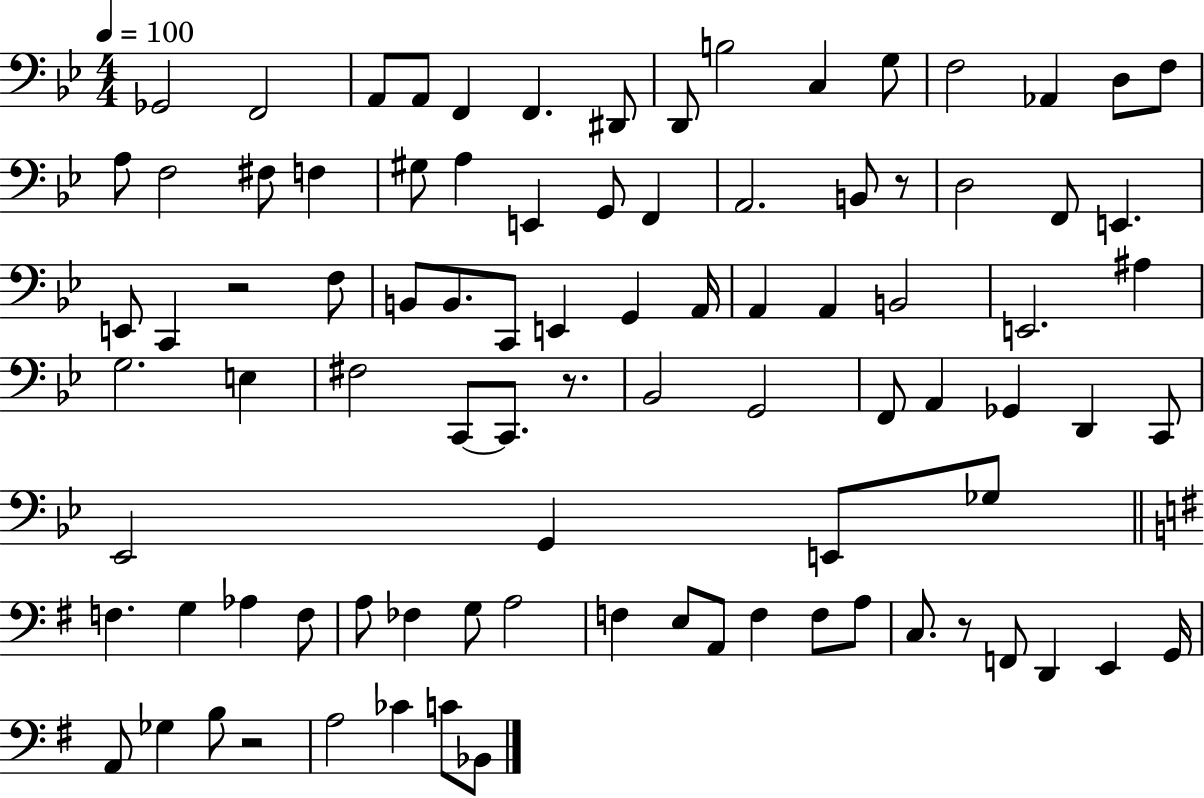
{
  \clef bass
  \numericTimeSignature
  \time 4/4
  \key bes \major
  \tempo 4 = 100
  ges,2 f,2 | a,8 a,8 f,4 f,4. dis,8 | d,8 b2 c4 g8 | f2 aes,4 d8 f8 | \break a8 f2 fis8 f4 | gis8 a4 e,4 g,8 f,4 | a,2. b,8 r8 | d2 f,8 e,4. | \break e,8 c,4 r2 f8 | b,8 b,8. c,8 e,4 g,4 a,16 | a,4 a,4 b,2 | e,2. ais4 | \break g2. e4 | fis2 c,8~ c,8. r8. | bes,2 g,2 | f,8 a,4 ges,4 d,4 c,8 | \break ees,2 g,4 e,8 ges8 | \bar "||" \break \key e \minor f4. g4 aes4 f8 | a8 fes4 g8 a2 | f4 e8 a,8 f4 f8 a8 | c8. r8 f,8 d,4 e,4 g,16 | \break a,8 ges4 b8 r2 | a2 ces'4 c'8 bes,8 | \bar "|."
}